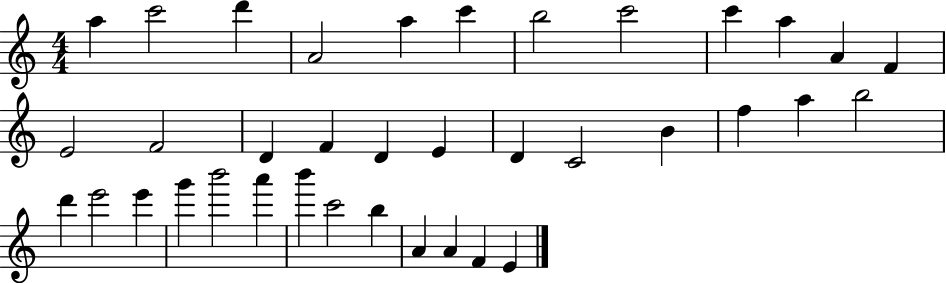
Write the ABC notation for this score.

X:1
T:
M:4/4
L:1/8
K:C
a2 c'4 d'2 | A4 a2 c'2 | b4 c'4 | c'2 a2 A2 F2 |
E4 F4 | D2 F2 D2 E2 | D2 C4 B2 | f2 a2 b4 |
d'2 e'4 e'2 | g'2 b'4 a'2 | b'2 c'4 b2 | A2 A2 F2 E2 |]